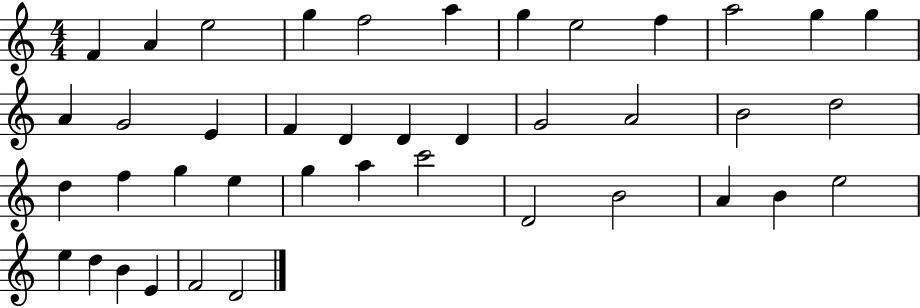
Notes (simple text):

F4/q A4/q E5/h G5/q F5/h A5/q G5/q E5/h F5/q A5/h G5/q G5/q A4/q G4/h E4/q F4/q D4/q D4/q D4/q G4/h A4/h B4/h D5/h D5/q F5/q G5/q E5/q G5/q A5/q C6/h D4/h B4/h A4/q B4/q E5/h E5/q D5/q B4/q E4/q F4/h D4/h